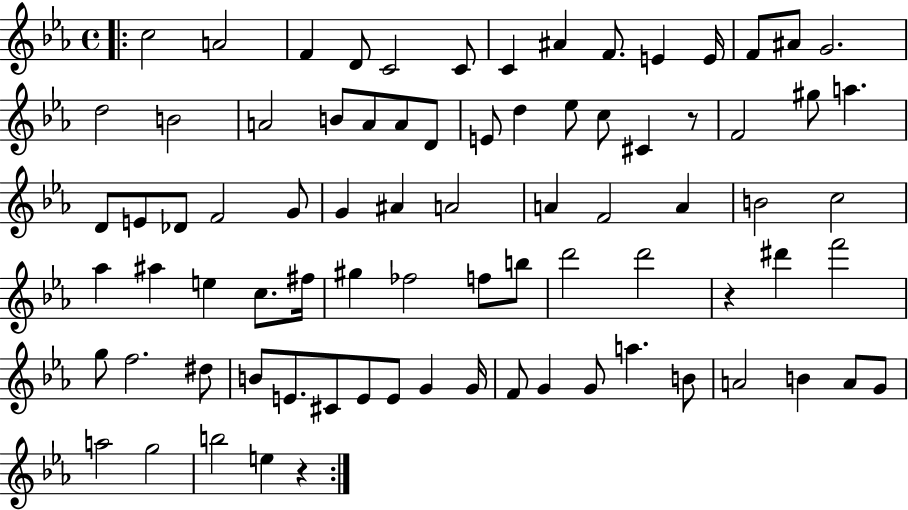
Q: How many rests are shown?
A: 3